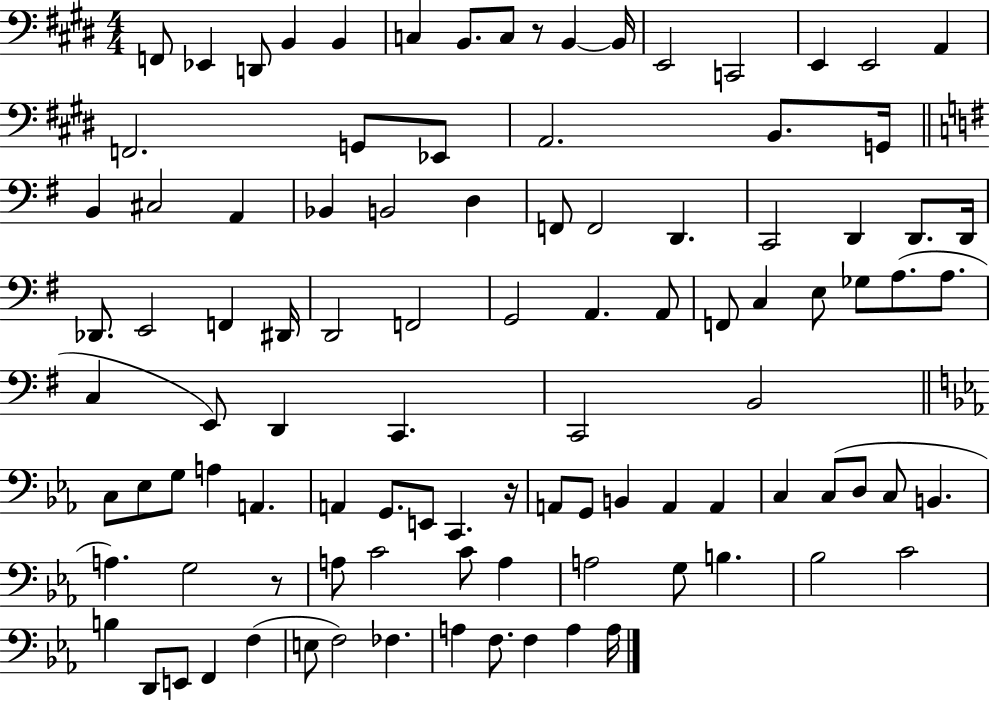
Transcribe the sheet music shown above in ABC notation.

X:1
T:
M:4/4
L:1/8
K:E clef=bass
=F,, _E,,2 =D,, B,,2 B,,2 | =C,2 B,,3/2 =C, z B,,2- B,,/2 | E,,4 =C,,4 | E,,2 E,,4 A,,2 |
=F,,6 =G,, _E,, | A,,6 B,,3/2 =G,,/2 ||
K:G clef=bass
B,,2 ^C,4 A,,2 | _B,,2 =B,,4 D,2 | =F,, =F,,4 D,,3 | C,,4 D,,2 D,,3/2 D,,/2 |
_D,,3/2 E,,4 =F,,2 ^D,,/2 | D,,4 =F,,4 | G,,4 A,,3 A,, | =F,, C,2 E, _G, (A,3/2 A,3/2 |
C,2 E,,) D,,2 C,,3 | C,,4 B,,4 ||
K:Eb clef=bass
C, E, G, =A,2 =A,,3 | =A,,2 G,,3/2 =E,, C,,3 z/2 | =A,, G,, =B,,2 =A,,2 =A,,2 | C,2 (C, D, C, =B,,3 |
=A,3) G,4 z | =A, C4 C =A,2 | =A,4 G, =B,3 | B,4 C4 |
=B,2 D,, =E,, F,,2 (F,2 | =E, F,4) _F,3 | =A,2 F,3/2 F,2 =A,2 =A,/2 |]